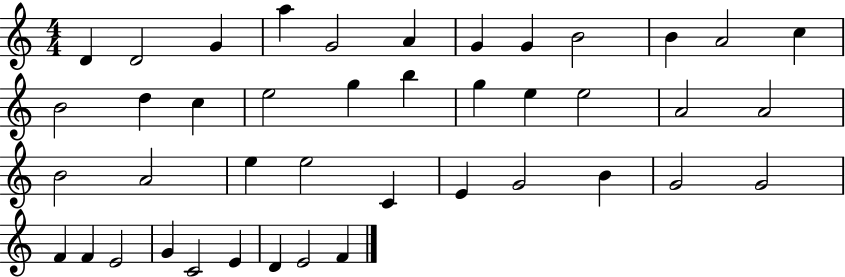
{
  \clef treble
  \numericTimeSignature
  \time 4/4
  \key c \major
  d'4 d'2 g'4 | a''4 g'2 a'4 | g'4 g'4 b'2 | b'4 a'2 c''4 | \break b'2 d''4 c''4 | e''2 g''4 b''4 | g''4 e''4 e''2 | a'2 a'2 | \break b'2 a'2 | e''4 e''2 c'4 | e'4 g'2 b'4 | g'2 g'2 | \break f'4 f'4 e'2 | g'4 c'2 e'4 | d'4 e'2 f'4 | \bar "|."
}